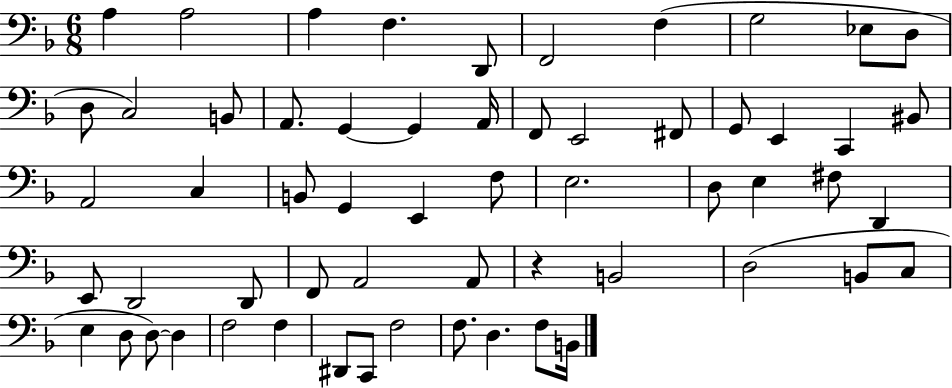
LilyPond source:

{
  \clef bass
  \numericTimeSignature
  \time 6/8
  \key f \major
  a4 a2 | a4 f4. d,8 | f,2 f4( | g2 ees8 d8 | \break d8 c2) b,8 | a,8. g,4~ g,4 a,16 | f,8 e,2 fis,8 | g,8 e,4 c,4 bis,8 | \break a,2 c4 | b,8 g,4 e,4 f8 | e2. | d8 e4 fis8 d,4 | \break e,8 d,2 d,8 | f,8 a,2 a,8 | r4 b,2 | d2( b,8 c8 | \break e4 d8 d8~) d4 | f2 f4 | dis,8 c,8 f2 | f8. d4. f8 b,16 | \break \bar "|."
}